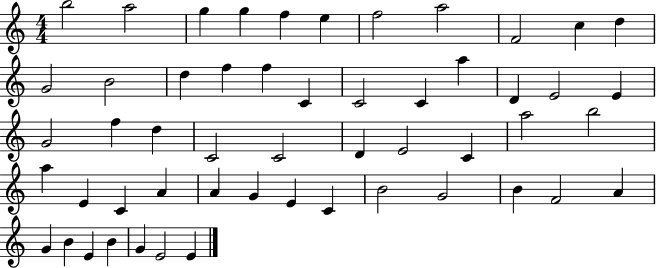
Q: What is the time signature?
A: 4/4